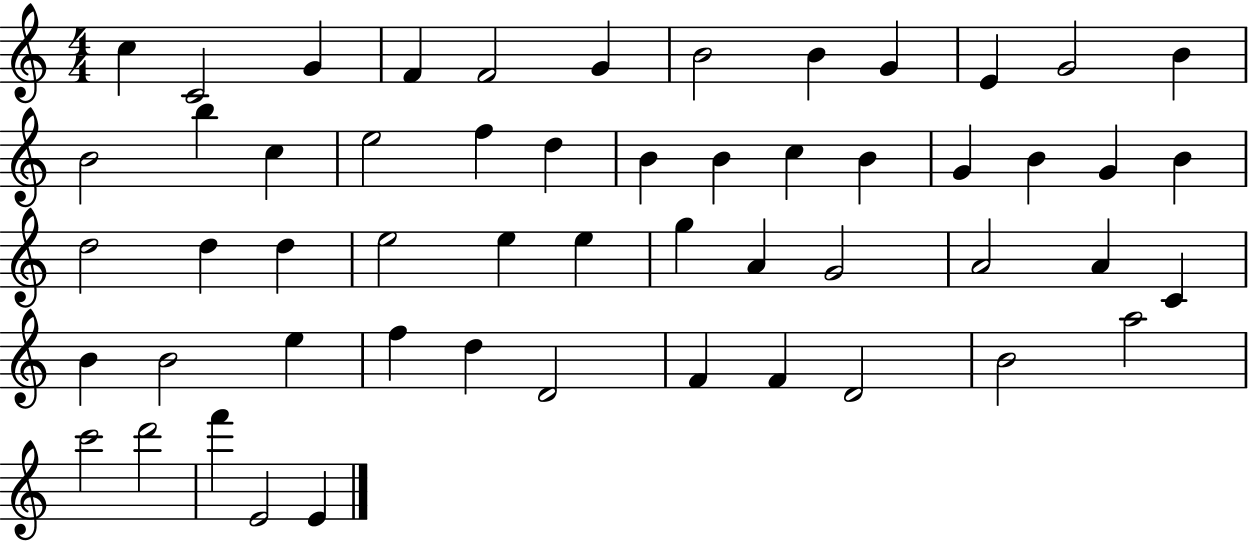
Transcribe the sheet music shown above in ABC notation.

X:1
T:
M:4/4
L:1/8
K:C
c2 C4 G2 | F2 F4 G2 | B4 B2 G2 | E2 G4 B2 |
B4 b2 c2 | e4 f2 d2 | B2 B2 c2 B2 | G2 B2 G2 B2 |
d4 d2 d2 | e4 e2 e2 | g2 A2 G4 | A4 A2 C2 |
B2 B4 e2 | f2 d2 D4 | F2 F2 D4 | B4 a4 |
c'4 d'4 | f'2 E4 E2 |]